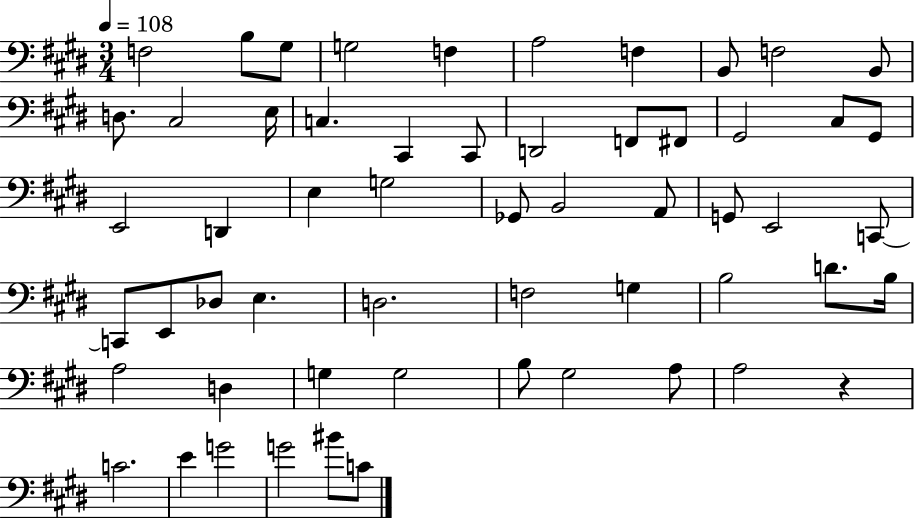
F3/h B3/e G#3/e G3/h F3/q A3/h F3/q B2/e F3/h B2/e D3/e. C#3/h E3/s C3/q. C#2/q C#2/e D2/h F2/e F#2/e G#2/h C#3/e G#2/e E2/h D2/q E3/q G3/h Gb2/e B2/h A2/e G2/e E2/h C2/e C2/e E2/e Db3/e E3/q. D3/h. F3/h G3/q B3/h D4/e. B3/s A3/h D3/q G3/q G3/h B3/e G#3/h A3/e A3/h R/q C4/h. E4/q G4/h G4/h B#4/e C4/e